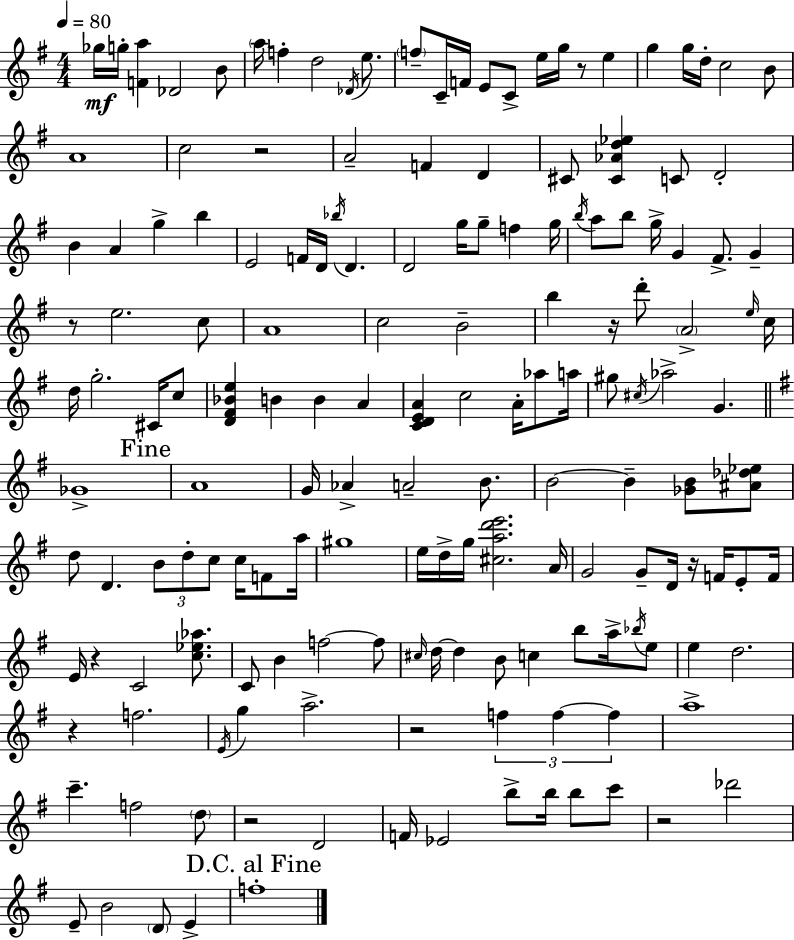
{
  \clef treble
  \numericTimeSignature
  \time 4/4
  \key g \major
  \tempo 4 = 80
  ges''16\mf g''16-. <f' a''>4 des'2 b'8 | \parenthesize a''16 f''4-. d''2 \acciaccatura { des'16 } e''8. | \parenthesize f''8-- c'16-- f'16 e'8 c'8-> e''16 g''16 r8 e''4 | g''4 g''16 d''16-. c''2 b'8 | \break a'1 | c''2 r2 | a'2-- f'4 d'4 | cis'8 <cis' aes' d'' ees''>4 c'8 d'2-. | \break b'4 a'4 g''4-> b''4 | e'2 f'16 d'16 \acciaccatura { bes''16 } d'4. | d'2 g''16 g''8-- f''4 g''16 | \acciaccatura { b''16 } a''8 b''8 g''16-> g'4 fis'8.-> g'4-- | \break r8 e''2. c''8 | a'1 | c''2 b'2-- | b''4 r16 d'''8-. \parenthesize a'2-> \grace { e''16 } c''16 | \break d''16 g''2.-. cis'16 c''8 | <d' fis' bes' e''>4 b'4 b'4 a'4 | <c' d' e' a'>4 c''2 a'16-. aes''8 a''16 | gis''8 \acciaccatura { cis''16 } aes''2-> g'4. | \break \bar "||" \break \key g \major ges'1-> | \once \override Score.RehearsalMark.break-visibility = #begin-of-line-invisible \once \override Score.RehearsalMark.self-alignment-X = #RIGHT \mark "Fine" a'1 | g'16 aes'4-> a'2-- b'8. | b'2~ b'4-- <ges' b'>8 <ais' des'' ees''>8 | \break d''8 d'4. \tuplet 3/2 { b'8 d''8-. c''8 } c''16 f'8 a''16 | gis''1 | e''16 d''16-> g''16 <cis'' a'' d''' e'''>2. a'16 | g'2 g'8-- d'16 r16 f'16 e'8-. f'16 | \break e'16 r4 c'2 <c'' ees'' aes''>8. | c'8 b'4 f''2~ f''8 | \grace { cis''16 } d''16~ d''4 b'8 c''4 b''8 a''16-> \acciaccatura { bes''16 } e''8 | e''4 d''2. | \break r4 f''2. | \acciaccatura { e'16 } g''4 a''2.-> | r2 \tuplet 3/2 { f''4 f''4~ f''4 } | a''1-> | \break c'''4.-- f''2 \parenthesize d''8 | r2 d'2 | f'16 ees'2 b''8-> b''16 b''8 c'''8 | r2 des'''2 | \break e'8-- b'2 \parenthesize d'8 e'4-> | f''1-. | \once \override Score.RehearsalMark.break-visibility = #begin-of-line-invisible \once \override Score.RehearsalMark.self-alignment-X = #RIGHT \mark "D.C. al Fine" \bar "|."
}